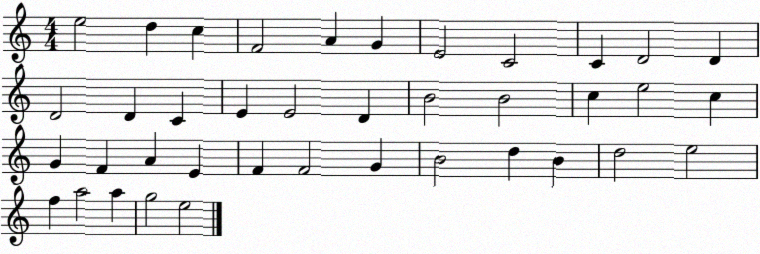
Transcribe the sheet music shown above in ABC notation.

X:1
T:
M:4/4
L:1/8
K:C
e4 d2 c2 | F4 A2 G2 | E4 C4 | C2 D4 D2 |
D4 D2 C2 | E2 E4 D2 | B4 B4 | c2 e4 c2 |
G2 F2 A2 E2 | F2 F4 G2 | B4 d2 B2 | d4 e4 |
f2 a4 a2 | g4 e4 |]